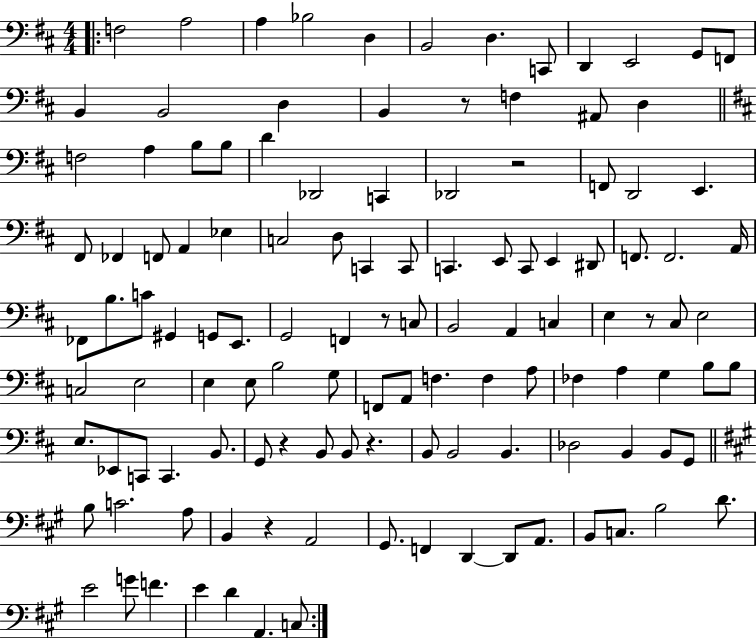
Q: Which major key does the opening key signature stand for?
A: D major